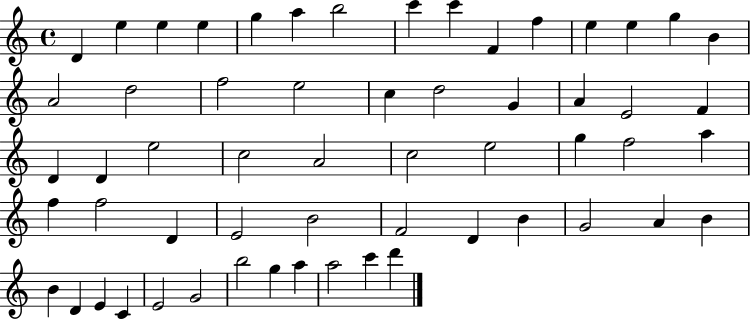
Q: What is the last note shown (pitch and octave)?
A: D6